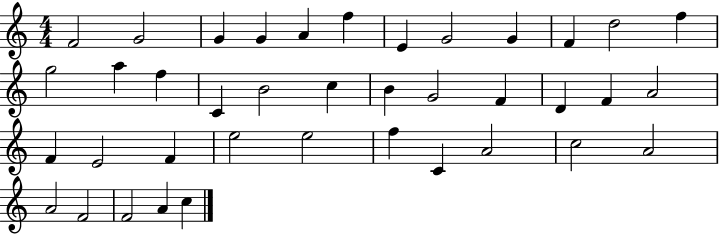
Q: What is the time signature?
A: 4/4